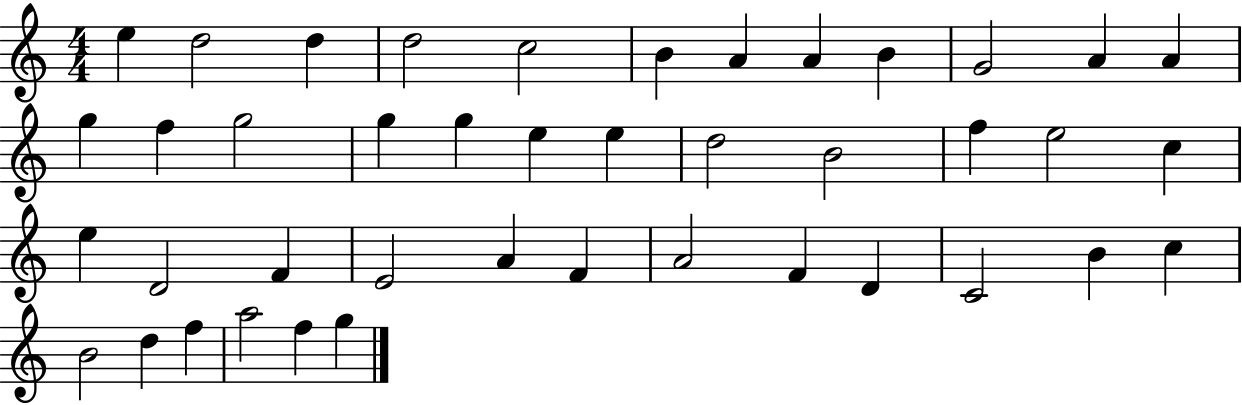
E5/q D5/h D5/q D5/h C5/h B4/q A4/q A4/q B4/q G4/h A4/q A4/q G5/q F5/q G5/h G5/q G5/q E5/q E5/q D5/h B4/h F5/q E5/h C5/q E5/q D4/h F4/q E4/h A4/q F4/q A4/h F4/q D4/q C4/h B4/q C5/q B4/h D5/q F5/q A5/h F5/q G5/q